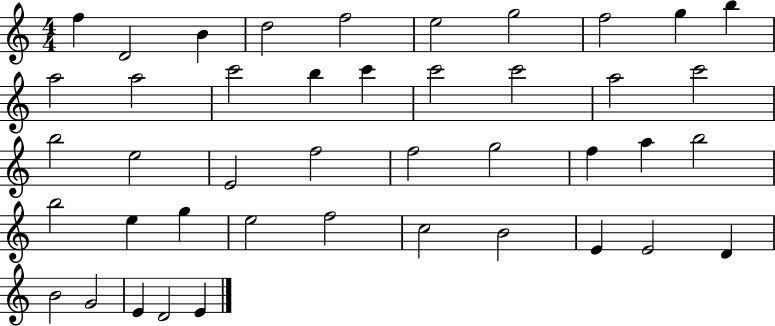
{
  \clef treble
  \numericTimeSignature
  \time 4/4
  \key c \major
  f''4 d'2 b'4 | d''2 f''2 | e''2 g''2 | f''2 g''4 b''4 | \break a''2 a''2 | c'''2 b''4 c'''4 | c'''2 c'''2 | a''2 c'''2 | \break b''2 e''2 | e'2 f''2 | f''2 g''2 | f''4 a''4 b''2 | \break b''2 e''4 g''4 | e''2 f''2 | c''2 b'2 | e'4 e'2 d'4 | \break b'2 g'2 | e'4 d'2 e'4 | \bar "|."
}